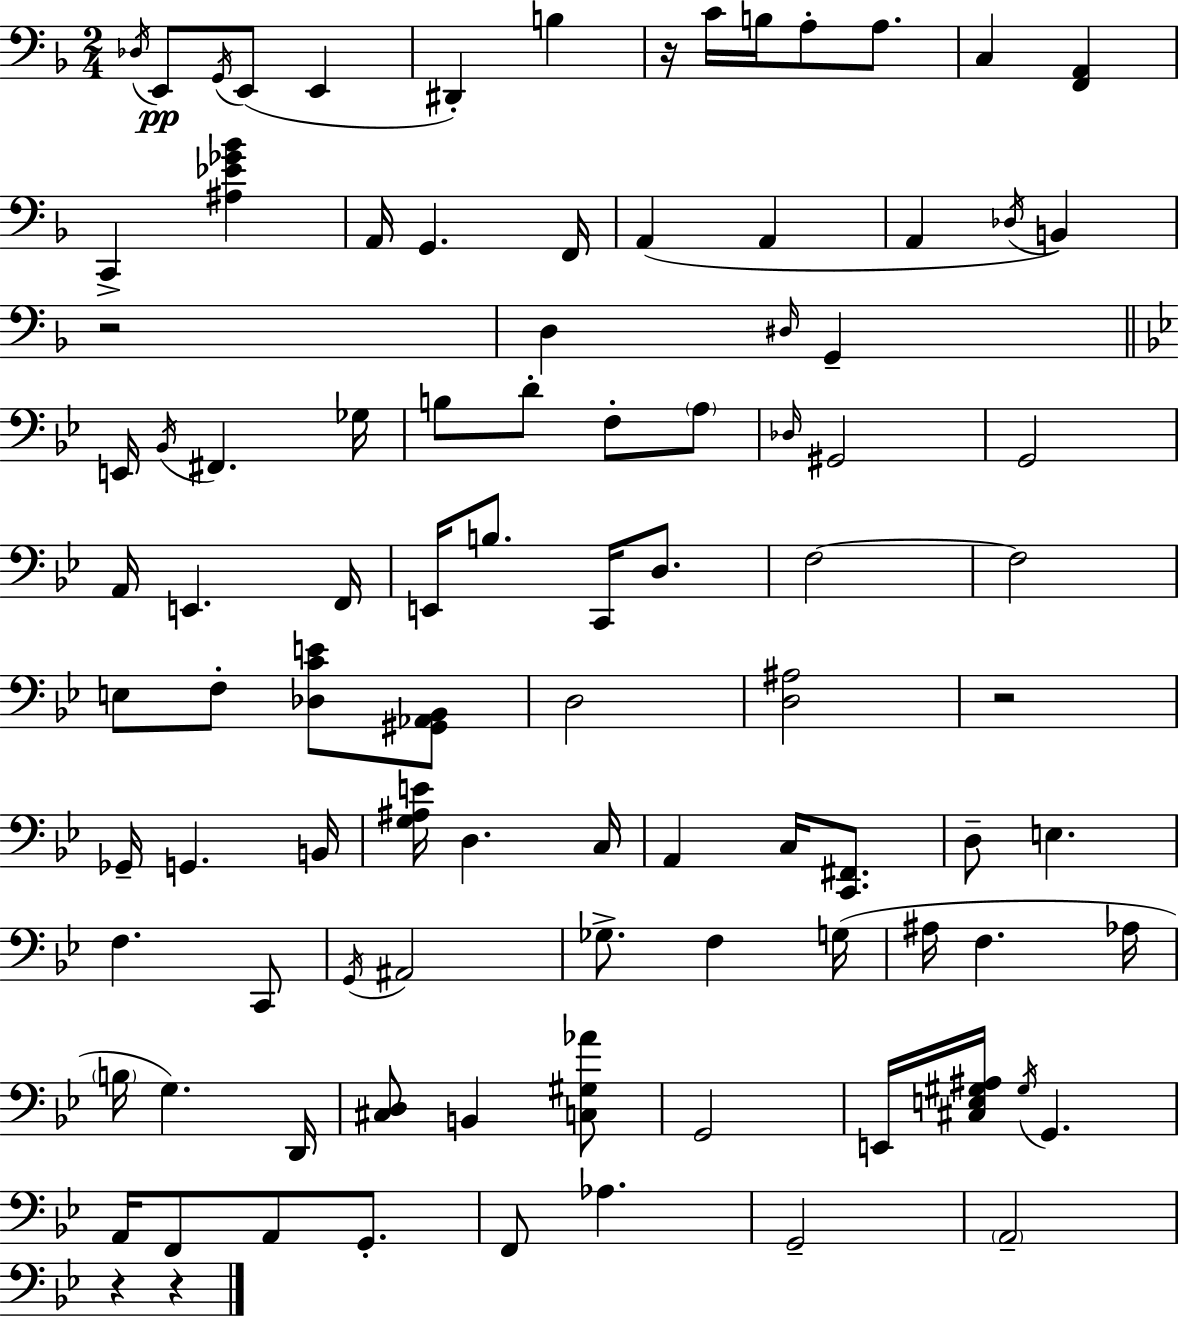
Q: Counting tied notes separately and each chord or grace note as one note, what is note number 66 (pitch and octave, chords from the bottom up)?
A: G2